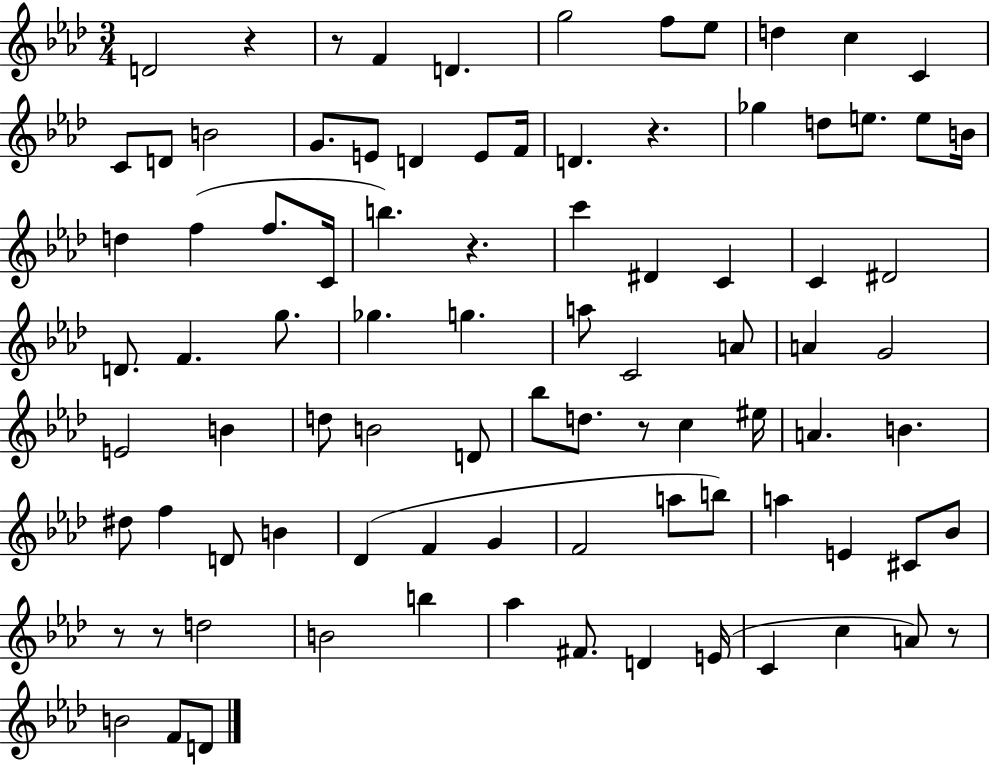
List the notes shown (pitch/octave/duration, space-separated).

D4/h R/q R/e F4/q D4/q. G5/h F5/e Eb5/e D5/q C5/q C4/q C4/e D4/e B4/h G4/e. E4/e D4/q E4/e F4/s D4/q. R/q. Gb5/q D5/e E5/e. E5/e B4/s D5/q F5/q F5/e. C4/s B5/q. R/q. C6/q D#4/q C4/q C4/q D#4/h D4/e. F4/q. G5/e. Gb5/q. G5/q. A5/e C4/h A4/e A4/q G4/h E4/h B4/q D5/e B4/h D4/e Bb5/e D5/e. R/e C5/q E#5/s A4/q. B4/q. D#5/e F5/q D4/e B4/q Db4/q F4/q G4/q F4/h A5/e B5/e A5/q E4/q C#4/e Bb4/e R/e R/e D5/h B4/h B5/q Ab5/q F#4/e. D4/q E4/s C4/q C5/q A4/e R/e B4/h F4/e D4/e